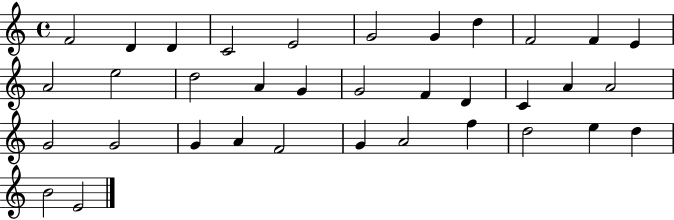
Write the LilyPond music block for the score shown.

{
  \clef treble
  \time 4/4
  \defaultTimeSignature
  \key c \major
  f'2 d'4 d'4 | c'2 e'2 | g'2 g'4 d''4 | f'2 f'4 e'4 | \break a'2 e''2 | d''2 a'4 g'4 | g'2 f'4 d'4 | c'4 a'4 a'2 | \break g'2 g'2 | g'4 a'4 f'2 | g'4 a'2 f''4 | d''2 e''4 d''4 | \break b'2 e'2 | \bar "|."
}